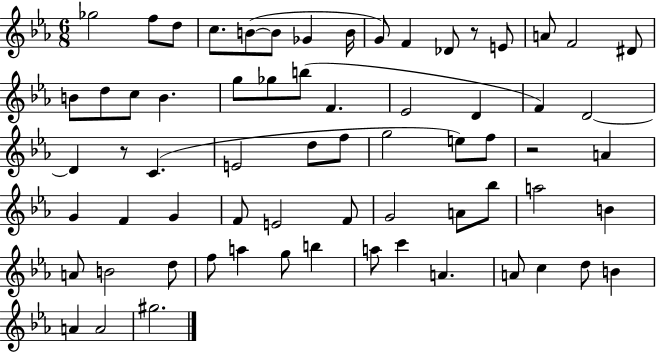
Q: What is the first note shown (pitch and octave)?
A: Gb5